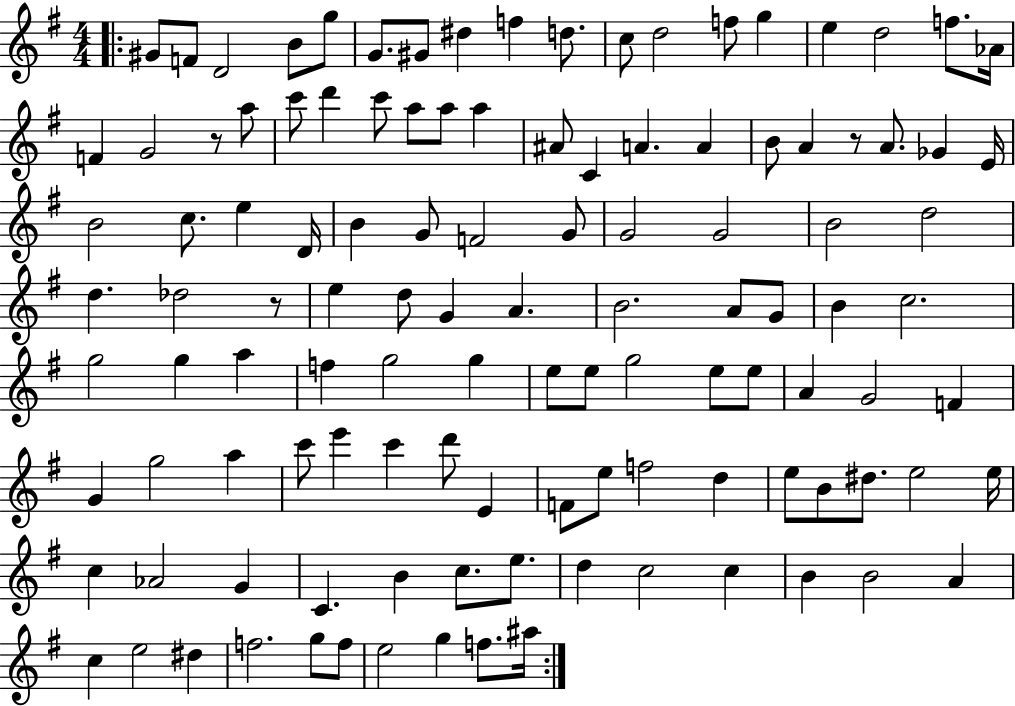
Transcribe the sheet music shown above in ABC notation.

X:1
T:
M:4/4
L:1/8
K:G
|: ^G =F D4 B =g | G3/2 ^G ^d2 =f2 =d3/2 | c d4 =f g2 | e2 d4 =f3/2 _A/2 |
=F2 G4 z a | c' d'2 c' a a a2 | ^A C2 =A3 =A2 | B A2 z A3/2 _G2 E/2 |
B4 c3/2 e2 D/2 | B2 G =F4 G | G4 G4 | B4 d4 |
d3 _d4 z | e2 d G2 A3 | B6 A G | B2 c6 |
g4 g2 a2 | =f2 g4 g2 | e e g4 e e | A2 G4 =F2 |
G2 g4 a2 | c' e'2 c'2 d' E2 | =F e =f4 d2 | e B ^d3/2 e4 e/2 |
c2 _A4 G2 | C3 B2 c3/2 e3/2 | d2 c4 c2 | B2 B4 A2 |
c2 e4 ^d2 | =f6 g =f | e4 g2 =f3/2 ^a/2 :|